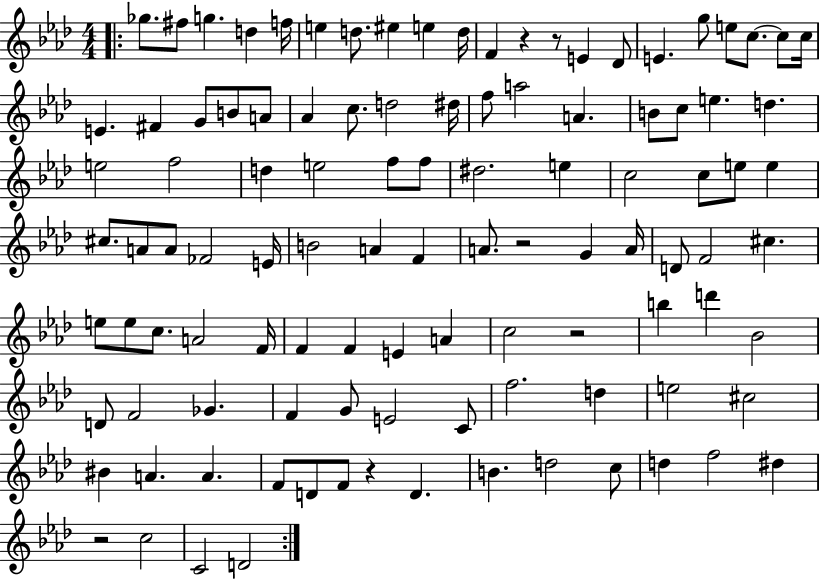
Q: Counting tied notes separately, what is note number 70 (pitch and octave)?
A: A4